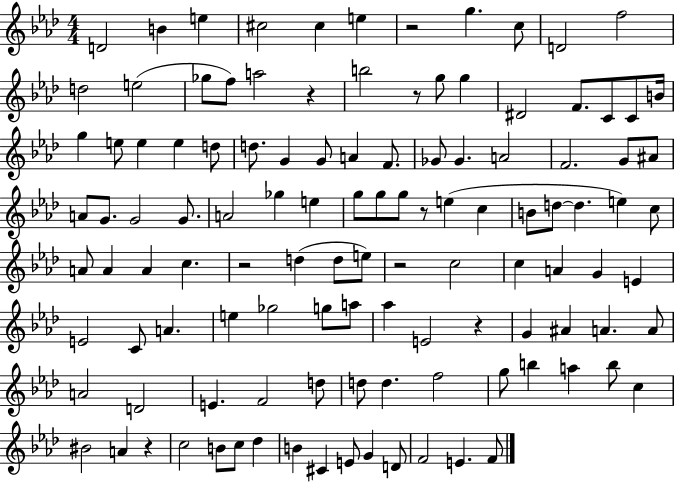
D4/h B4/q E5/q C#5/h C#5/q E5/q R/h G5/q. C5/e D4/h F5/h D5/h E5/h Gb5/e F5/e A5/h R/q B5/h R/e G5/e G5/q D#4/h F4/e. C4/e C4/e B4/s G5/q E5/e E5/q E5/q D5/e D5/e. G4/q G4/e A4/q F4/e. Gb4/e Gb4/q. A4/h F4/h. G4/e A#4/e A4/e G4/e. G4/h G4/e. A4/h Gb5/q E5/q G5/e G5/e G5/e R/e E5/q C5/q B4/e D5/e D5/q. E5/q C5/e A4/e A4/q A4/q C5/q. R/h D5/q D5/e E5/e R/h C5/h C5/q A4/q G4/q E4/q E4/h C4/e A4/q. E5/q Gb5/h G5/e A5/e Ab5/q E4/h R/q G4/q A#4/q A4/q. A4/e A4/h D4/h E4/q. F4/h D5/e D5/e D5/q. F5/h G5/e B5/q A5/q B5/e C5/q B#4/h A4/q R/q C5/h B4/e C5/e Db5/q B4/q C#4/q E4/e G4/q D4/e F4/h E4/q. F4/e